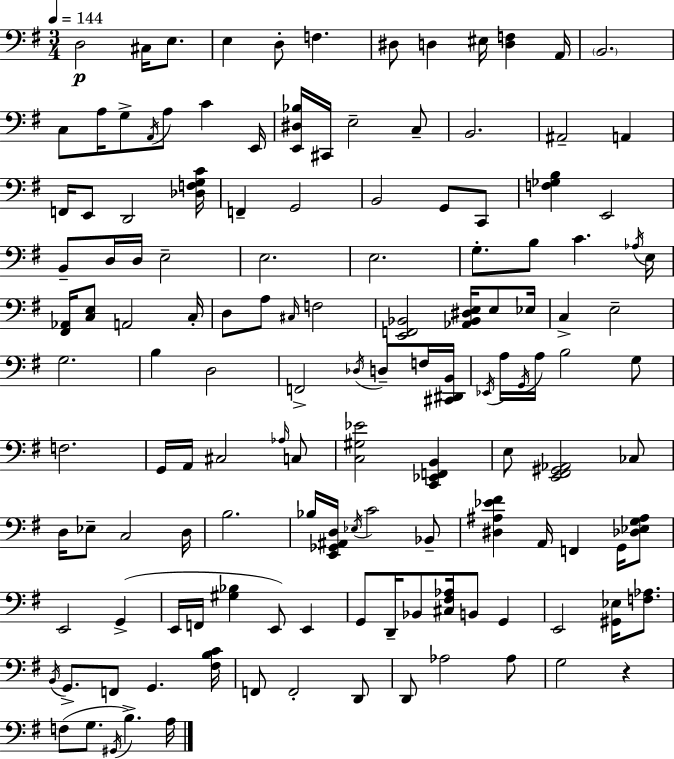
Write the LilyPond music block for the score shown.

{
  \clef bass
  \numericTimeSignature
  \time 3/4
  \key e \minor
  \tempo 4 = 144
  d2\p cis16 e8. | e4 d8-. f4. | dis8 d4 eis16 <d f>4 a,16 | \parenthesize b,2. | \break c8 a16 g8-> \acciaccatura { a,16 } a8 c'4 e,16 | <e, dis bes>16 cis,16 e2-- c8-- | b,2. | ais,2-- a,4 | \break f,16 e,8 d,2 <des f g c'>16 | f,4-- g,2 | b,2 g,8 c,8 | <f ges b>4 e,2 | \break b,8-- d16 d16 e2-- | e2. | e2. | g8.-. b8 c'4. \acciaccatura { aes16 } e16 | \break <fis, aes,>16 <c e>8 a,2 c16-. | d8 a8 \grace { cis16 } f2 | <e, f, bes,>2 <aes, bes, dis e>16 e8 ees16 | c4-> e2-- | \break g2. | b4 d2 | f,2-> \acciaccatura { des16 } d8-- f16 <cis, dis, b,>16 | \acciaccatura { ees,16 } a16 \acciaccatura { g,16 } a16 b2 g8 | \break f2. | g,16 a,16 cis2 \grace { aes16 } c8 | <c gis ees'>2 <c, ees, f, b,>4 | e8 <e, fis, gis, aes,>2 ces8 | \break d16 ees8-- c2 d16 | b2. | bes16 <e, ges, ais, d>16 \acciaccatura { ees16 } c'2 bes,8-- | <dis ais ees' fis'>4 a,16 f,4 g,16 <des ees g ais>8 | \break e,2 g,4->( | e,16 f,16 <gis bes>4 e,8) e,4 | g,8 d,16-- bes,8 <cis fis aes>16 b,8 g,4 | e,2 <gis, ees>16 <f aes>8. | \break \acciaccatura { b,16 } g,8.-> f,8 g,4. <fis b c'>16 | f,8 f,2-. d,8 | d,8 aes2 aes8 | g2 r4 | \break f8( g8. \acciaccatura { gis,16 } b4.->) a16 | \bar "|."
}